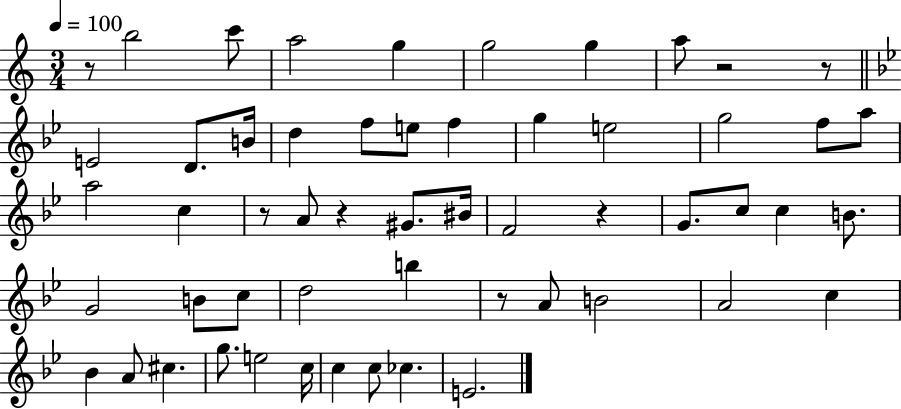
X:1
T:
M:3/4
L:1/8
Q:1/4=100
K:C
z b4 c' | a4 g2 | g4 g2 | a z4 z ||
K:Bb
=E4 D3/2 =B/2 | d2 f =e f2 | g2 =e4 | g4 f a |
a4 c2 | z A z2 ^G3/2 ^B/2 | F4 z2 | G3/2 c c2 =B3/2 |
G4 =B c | d4 =b2 | z A =B4 | A4 c2 |
B2 A ^c3 | g3/2 =e4 c/2 | c2 c _c3 | =E6 |]